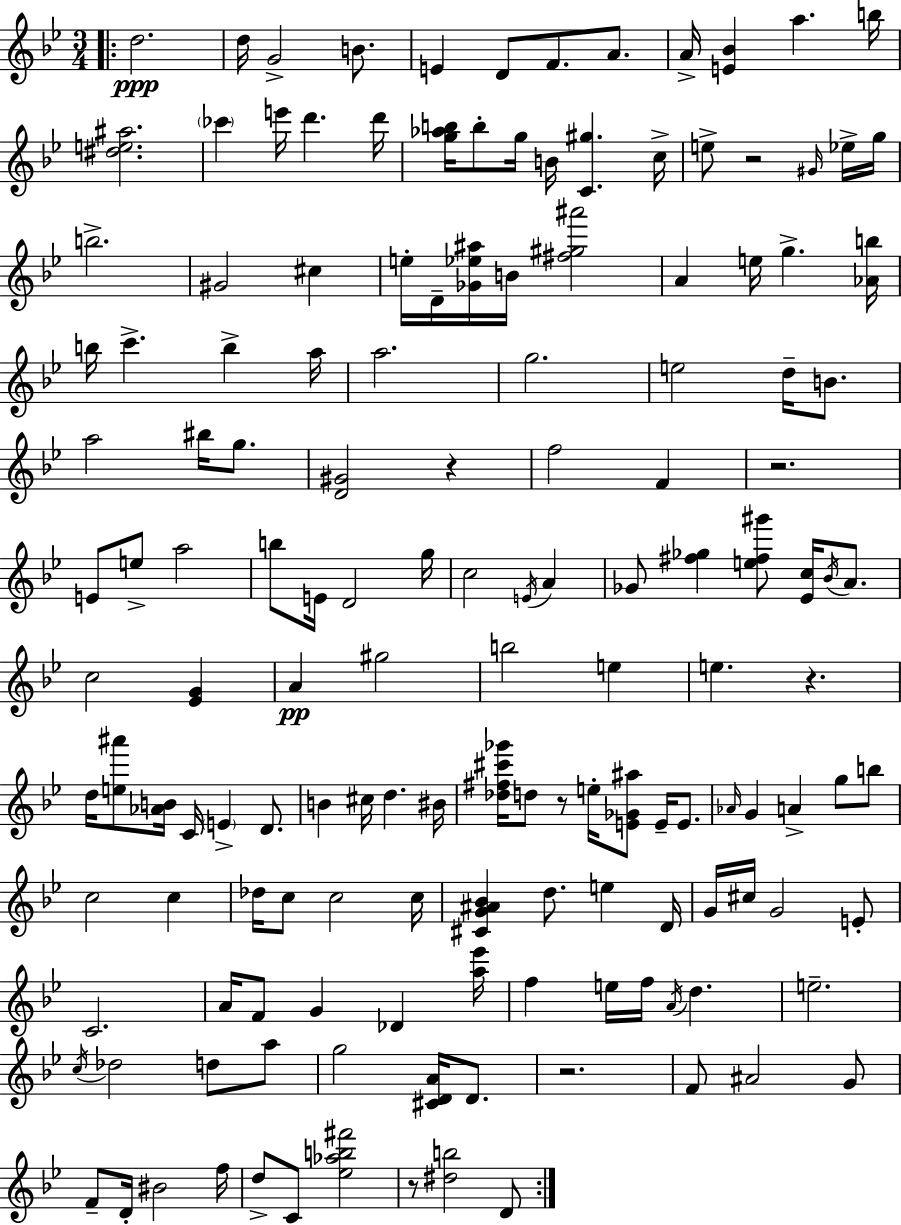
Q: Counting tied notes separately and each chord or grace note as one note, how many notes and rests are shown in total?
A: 150